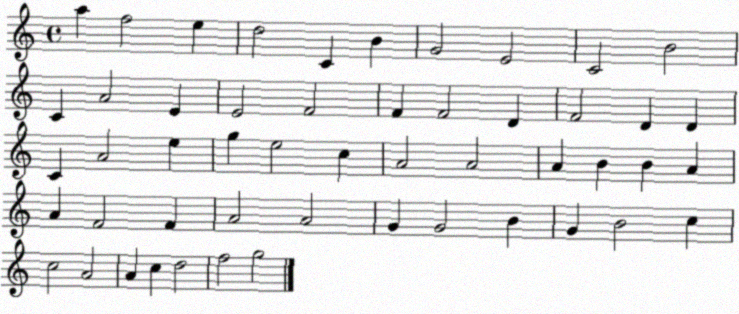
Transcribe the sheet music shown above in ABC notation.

X:1
T:
M:C
L:1/8
K:C
a2 f4 e2 | d4 C2 B2 | G4 E4 | C4 B4 |
C2 A4 E2 | E4 F4 | F2 F4 D2 | F4 D2 D2 |
C2 A4 e2 | g2 e4 c2 | A4 A4 | A2 B2 B2 A2 |
A2 F4 F2 | A4 A4 | G2 G4 B2 | G2 B4 c2 |
c4 A4 | A2 c2 d4 | f4 g4 |]